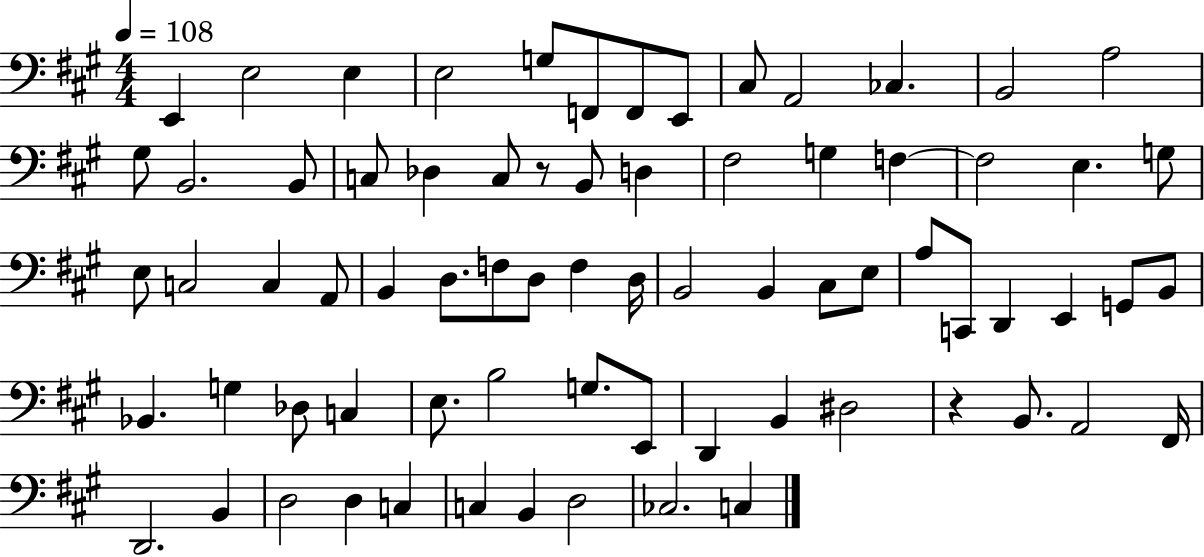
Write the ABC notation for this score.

X:1
T:
M:4/4
L:1/8
Q:1/4=108
K:A clef=bass
E,,2 E,4 E,2 | E,4 =G, =F,, =F,, E,, | C, A,,4 _C,3 | B,,4 A,4 |
G, B,,6 B,, | =C, _D,2 =C, z B,, =D,2 | F,4 =G,2 =F,2- | =F,4 E,3 =G, |
E, =C,4 =C,2 A,, | B,,2 D,3/2 =F, D, =F,2 D,/2 | B,,4 B,,2 C, E, | A, =C,, D,,2 E,,2 =G,, B,, |
_B,,3 =G,2 _D, =C,2 | E,3/2 B,4 =G,3/2 E,, | D,,2 B,,2 ^D,4 | z2 B,,3/2 A,,4 F,,/2 |
D,,6 B,,2 | D,4 D,2 =C,2 | =C,2 B,,2 D,4 | _C,6 =C,2 |]